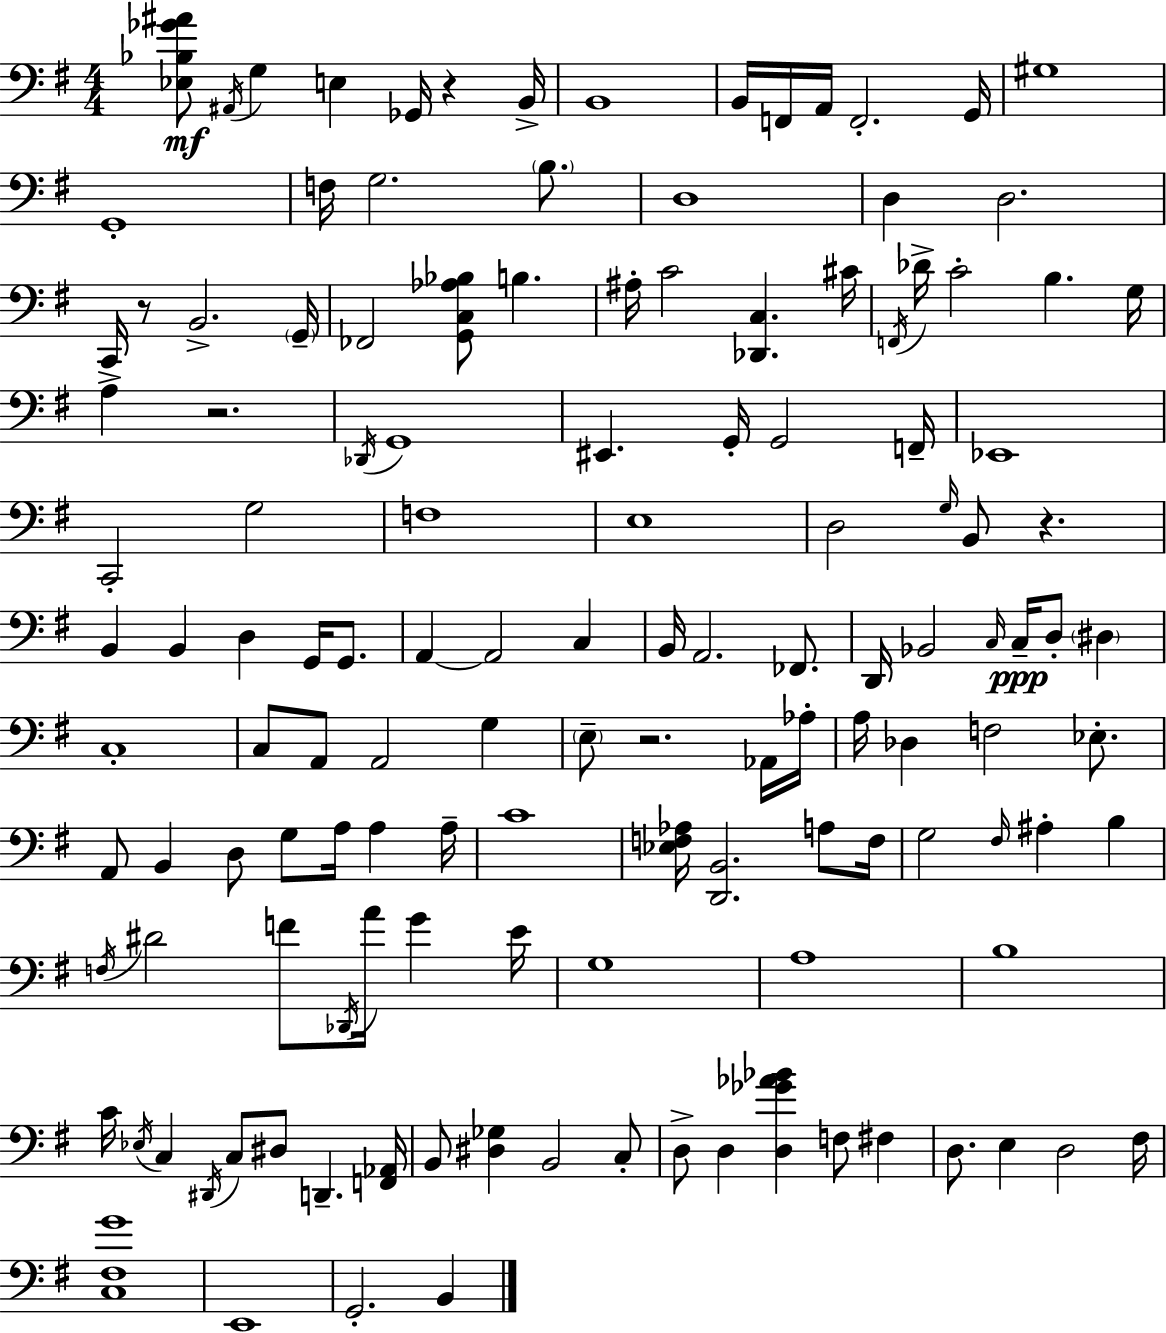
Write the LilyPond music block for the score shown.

{
  \clef bass
  \numericTimeSignature
  \time 4/4
  \key g \major
  <ees bes ges' ais'>8\mf \acciaccatura { ais,16 } g4 e4 ges,16 r4 b,16-> | b,1 | b,16 f,16 a,16 f,2.-. g,16 | gis1 | \break g,1-. | f16 g2. \parenthesize b8. | d1 | d4 d2. | \break c,16-> r8 b,2.-> \parenthesize g,16-- | fes,2 <g, c aes bes>8 b4. | ais16-. c'2 <des, c>4. cis'16 | \acciaccatura { f,16 } des'16-> c'2-. b4. g16 | \break a4 r2. | \acciaccatura { des,16 } g,1 | eis,4. g,16-. g,2 f,16-- | ees,1 | \break c,2-. g2 | f1 | e1 | d2 \grace { g16 } b,8 r4. | \break b,4 b,4 d4 g,16 g,8. | a,4~ a,2 c4 | b,16 a,2. fes,8. | d,16 bes,2 \grace { c16 }\ppp c16-- d8-. \parenthesize dis4 | \break c1-. | c8 a,8 a,2 g4 | \parenthesize e8-- r2. aes,16 aes16-. | a16 des4 f2 ees8.-. | \break a,8 b,4 d8 g8 a16 a4 a16-- | c'1 | <ees f aes>16 <d, b,>2. a8 f16 | g2 \grace { fis16 } ais4-. b4 | \break \acciaccatura { f16 } dis'2 f'8 \acciaccatura { des,16 } a'16 g'4 e'16 | g1 | a1 | b1 | \break c'16 \acciaccatura { ees16 } c4 \acciaccatura { dis,16 } c8 dis8 d,4.-- <f, aes,>16 | b,8 <dis ges>4 b,2 c8-. | d8-> d4 <d ges' aes' bes'>4 f8 fis4 | d8. e4 d2 fis16 | \break <c fis g'>1 | e,1 | g,2.-. b,4 | \bar "|."
}